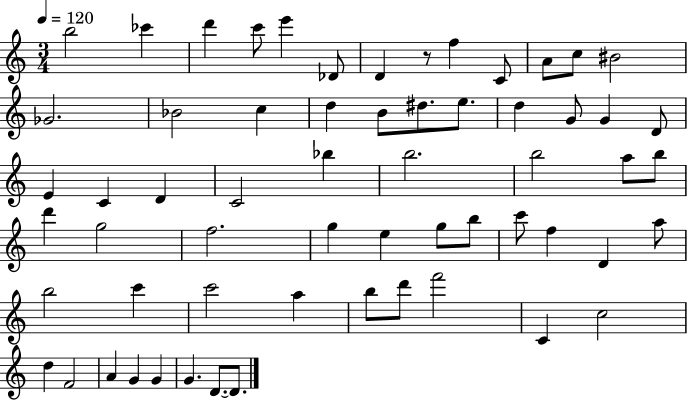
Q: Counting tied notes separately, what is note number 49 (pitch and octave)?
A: D6